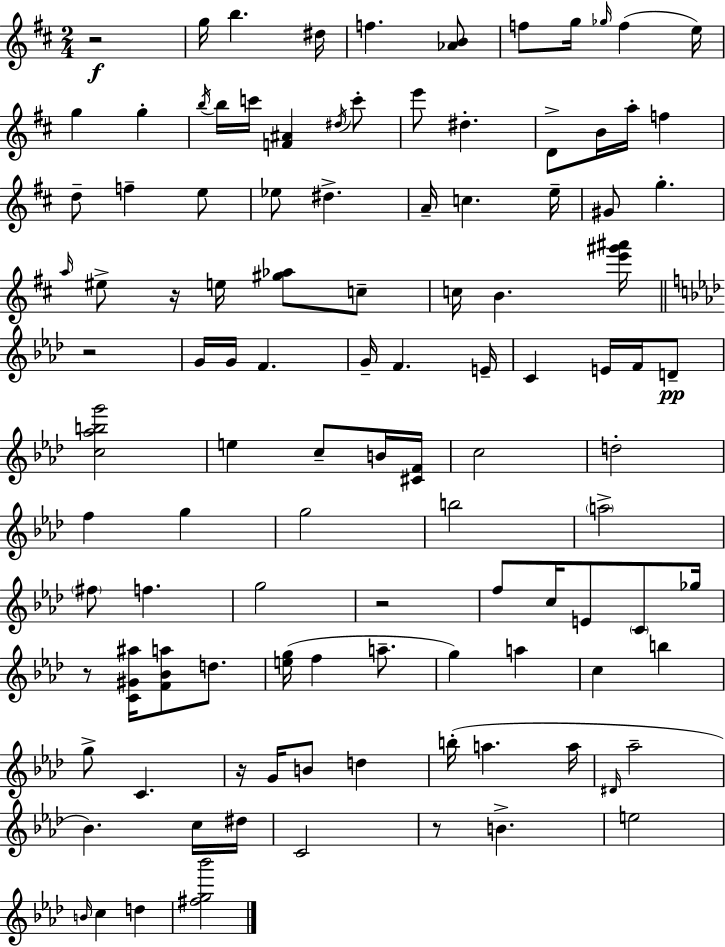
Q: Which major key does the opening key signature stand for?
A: D major